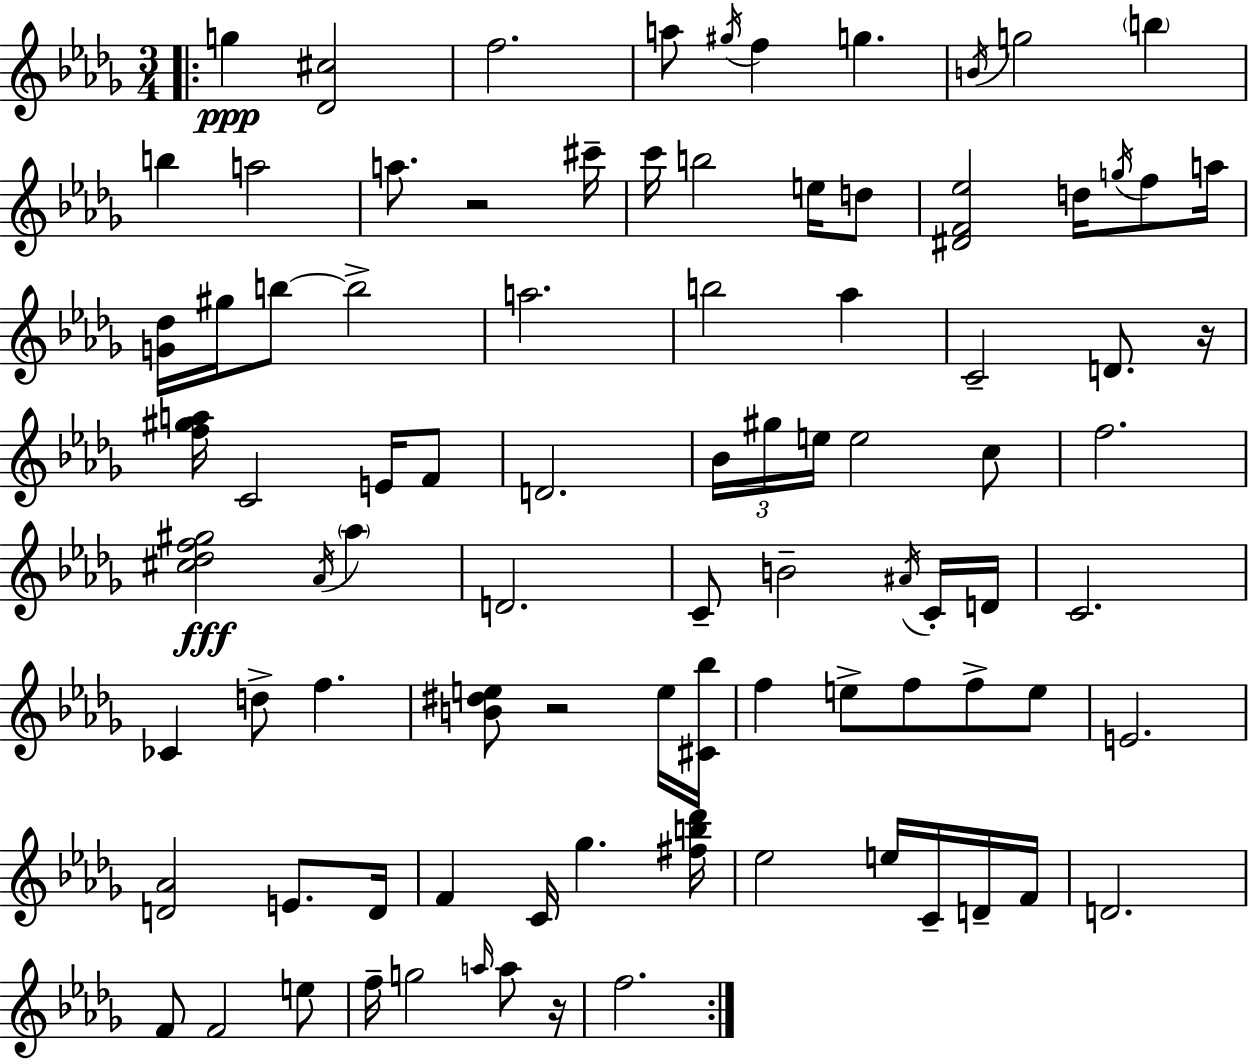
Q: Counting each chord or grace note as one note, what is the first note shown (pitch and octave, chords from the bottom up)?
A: G5